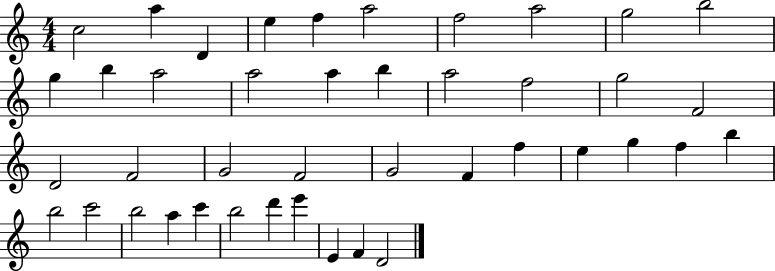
C5/h A5/q D4/q E5/q F5/q A5/h F5/h A5/h G5/h B5/h G5/q B5/q A5/h A5/h A5/q B5/q A5/h F5/h G5/h F4/h D4/h F4/h G4/h F4/h G4/h F4/q F5/q E5/q G5/q F5/q B5/q B5/h C6/h B5/h A5/q C6/q B5/h D6/q E6/q E4/q F4/q D4/h